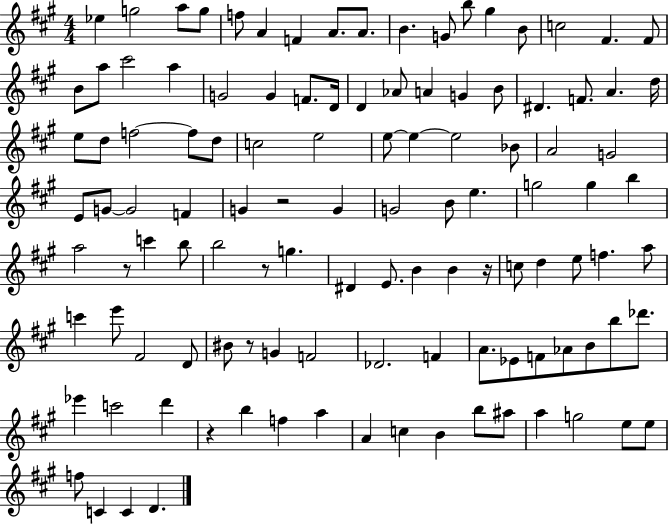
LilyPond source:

{
  \clef treble
  \numericTimeSignature
  \time 4/4
  \key a \major
  ees''4 g''2 a''8 g''8 | f''8 a'4 f'4 a'8. a'8. | b'4. g'8 b''8 gis''4 b'8 | c''2 fis'4. fis'8 | \break b'8 a''8 cis'''2 a''4 | g'2 g'4 f'8. d'16 | d'4 aes'8 a'4 g'4 b'8 | dis'4. f'8. a'4. d''16 | \break e''8 d''8 f''2~ f''8 d''8 | c''2 e''2 | e''8~ e''4~ e''2 bes'8 | a'2 g'2 | \break e'8 g'8~ g'2 f'4 | g'4 r2 g'4 | g'2 b'8 e''4. | g''2 g''4 b''4 | \break a''2 r8 c'''4 b''8 | b''2 r8 g''4. | dis'4 e'8. b'4 b'4 r16 | c''8 d''4 e''8 f''4. a''8 | \break c'''4 e'''8 fis'2 d'8 | bis'8 r8 g'4 f'2 | des'2. f'4 | a'8. ees'8 f'8 aes'8 b'8 b''8 des'''8. | \break ees'''4 c'''2 d'''4 | r4 b''4 f''4 a''4 | a'4 c''4 b'4 b''8 ais''8 | a''4 g''2 e''8 e''8 | \break f''8 c'4 c'4 d'4. | \bar "|."
}